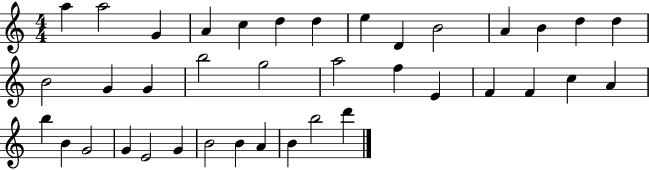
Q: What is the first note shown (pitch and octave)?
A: A5